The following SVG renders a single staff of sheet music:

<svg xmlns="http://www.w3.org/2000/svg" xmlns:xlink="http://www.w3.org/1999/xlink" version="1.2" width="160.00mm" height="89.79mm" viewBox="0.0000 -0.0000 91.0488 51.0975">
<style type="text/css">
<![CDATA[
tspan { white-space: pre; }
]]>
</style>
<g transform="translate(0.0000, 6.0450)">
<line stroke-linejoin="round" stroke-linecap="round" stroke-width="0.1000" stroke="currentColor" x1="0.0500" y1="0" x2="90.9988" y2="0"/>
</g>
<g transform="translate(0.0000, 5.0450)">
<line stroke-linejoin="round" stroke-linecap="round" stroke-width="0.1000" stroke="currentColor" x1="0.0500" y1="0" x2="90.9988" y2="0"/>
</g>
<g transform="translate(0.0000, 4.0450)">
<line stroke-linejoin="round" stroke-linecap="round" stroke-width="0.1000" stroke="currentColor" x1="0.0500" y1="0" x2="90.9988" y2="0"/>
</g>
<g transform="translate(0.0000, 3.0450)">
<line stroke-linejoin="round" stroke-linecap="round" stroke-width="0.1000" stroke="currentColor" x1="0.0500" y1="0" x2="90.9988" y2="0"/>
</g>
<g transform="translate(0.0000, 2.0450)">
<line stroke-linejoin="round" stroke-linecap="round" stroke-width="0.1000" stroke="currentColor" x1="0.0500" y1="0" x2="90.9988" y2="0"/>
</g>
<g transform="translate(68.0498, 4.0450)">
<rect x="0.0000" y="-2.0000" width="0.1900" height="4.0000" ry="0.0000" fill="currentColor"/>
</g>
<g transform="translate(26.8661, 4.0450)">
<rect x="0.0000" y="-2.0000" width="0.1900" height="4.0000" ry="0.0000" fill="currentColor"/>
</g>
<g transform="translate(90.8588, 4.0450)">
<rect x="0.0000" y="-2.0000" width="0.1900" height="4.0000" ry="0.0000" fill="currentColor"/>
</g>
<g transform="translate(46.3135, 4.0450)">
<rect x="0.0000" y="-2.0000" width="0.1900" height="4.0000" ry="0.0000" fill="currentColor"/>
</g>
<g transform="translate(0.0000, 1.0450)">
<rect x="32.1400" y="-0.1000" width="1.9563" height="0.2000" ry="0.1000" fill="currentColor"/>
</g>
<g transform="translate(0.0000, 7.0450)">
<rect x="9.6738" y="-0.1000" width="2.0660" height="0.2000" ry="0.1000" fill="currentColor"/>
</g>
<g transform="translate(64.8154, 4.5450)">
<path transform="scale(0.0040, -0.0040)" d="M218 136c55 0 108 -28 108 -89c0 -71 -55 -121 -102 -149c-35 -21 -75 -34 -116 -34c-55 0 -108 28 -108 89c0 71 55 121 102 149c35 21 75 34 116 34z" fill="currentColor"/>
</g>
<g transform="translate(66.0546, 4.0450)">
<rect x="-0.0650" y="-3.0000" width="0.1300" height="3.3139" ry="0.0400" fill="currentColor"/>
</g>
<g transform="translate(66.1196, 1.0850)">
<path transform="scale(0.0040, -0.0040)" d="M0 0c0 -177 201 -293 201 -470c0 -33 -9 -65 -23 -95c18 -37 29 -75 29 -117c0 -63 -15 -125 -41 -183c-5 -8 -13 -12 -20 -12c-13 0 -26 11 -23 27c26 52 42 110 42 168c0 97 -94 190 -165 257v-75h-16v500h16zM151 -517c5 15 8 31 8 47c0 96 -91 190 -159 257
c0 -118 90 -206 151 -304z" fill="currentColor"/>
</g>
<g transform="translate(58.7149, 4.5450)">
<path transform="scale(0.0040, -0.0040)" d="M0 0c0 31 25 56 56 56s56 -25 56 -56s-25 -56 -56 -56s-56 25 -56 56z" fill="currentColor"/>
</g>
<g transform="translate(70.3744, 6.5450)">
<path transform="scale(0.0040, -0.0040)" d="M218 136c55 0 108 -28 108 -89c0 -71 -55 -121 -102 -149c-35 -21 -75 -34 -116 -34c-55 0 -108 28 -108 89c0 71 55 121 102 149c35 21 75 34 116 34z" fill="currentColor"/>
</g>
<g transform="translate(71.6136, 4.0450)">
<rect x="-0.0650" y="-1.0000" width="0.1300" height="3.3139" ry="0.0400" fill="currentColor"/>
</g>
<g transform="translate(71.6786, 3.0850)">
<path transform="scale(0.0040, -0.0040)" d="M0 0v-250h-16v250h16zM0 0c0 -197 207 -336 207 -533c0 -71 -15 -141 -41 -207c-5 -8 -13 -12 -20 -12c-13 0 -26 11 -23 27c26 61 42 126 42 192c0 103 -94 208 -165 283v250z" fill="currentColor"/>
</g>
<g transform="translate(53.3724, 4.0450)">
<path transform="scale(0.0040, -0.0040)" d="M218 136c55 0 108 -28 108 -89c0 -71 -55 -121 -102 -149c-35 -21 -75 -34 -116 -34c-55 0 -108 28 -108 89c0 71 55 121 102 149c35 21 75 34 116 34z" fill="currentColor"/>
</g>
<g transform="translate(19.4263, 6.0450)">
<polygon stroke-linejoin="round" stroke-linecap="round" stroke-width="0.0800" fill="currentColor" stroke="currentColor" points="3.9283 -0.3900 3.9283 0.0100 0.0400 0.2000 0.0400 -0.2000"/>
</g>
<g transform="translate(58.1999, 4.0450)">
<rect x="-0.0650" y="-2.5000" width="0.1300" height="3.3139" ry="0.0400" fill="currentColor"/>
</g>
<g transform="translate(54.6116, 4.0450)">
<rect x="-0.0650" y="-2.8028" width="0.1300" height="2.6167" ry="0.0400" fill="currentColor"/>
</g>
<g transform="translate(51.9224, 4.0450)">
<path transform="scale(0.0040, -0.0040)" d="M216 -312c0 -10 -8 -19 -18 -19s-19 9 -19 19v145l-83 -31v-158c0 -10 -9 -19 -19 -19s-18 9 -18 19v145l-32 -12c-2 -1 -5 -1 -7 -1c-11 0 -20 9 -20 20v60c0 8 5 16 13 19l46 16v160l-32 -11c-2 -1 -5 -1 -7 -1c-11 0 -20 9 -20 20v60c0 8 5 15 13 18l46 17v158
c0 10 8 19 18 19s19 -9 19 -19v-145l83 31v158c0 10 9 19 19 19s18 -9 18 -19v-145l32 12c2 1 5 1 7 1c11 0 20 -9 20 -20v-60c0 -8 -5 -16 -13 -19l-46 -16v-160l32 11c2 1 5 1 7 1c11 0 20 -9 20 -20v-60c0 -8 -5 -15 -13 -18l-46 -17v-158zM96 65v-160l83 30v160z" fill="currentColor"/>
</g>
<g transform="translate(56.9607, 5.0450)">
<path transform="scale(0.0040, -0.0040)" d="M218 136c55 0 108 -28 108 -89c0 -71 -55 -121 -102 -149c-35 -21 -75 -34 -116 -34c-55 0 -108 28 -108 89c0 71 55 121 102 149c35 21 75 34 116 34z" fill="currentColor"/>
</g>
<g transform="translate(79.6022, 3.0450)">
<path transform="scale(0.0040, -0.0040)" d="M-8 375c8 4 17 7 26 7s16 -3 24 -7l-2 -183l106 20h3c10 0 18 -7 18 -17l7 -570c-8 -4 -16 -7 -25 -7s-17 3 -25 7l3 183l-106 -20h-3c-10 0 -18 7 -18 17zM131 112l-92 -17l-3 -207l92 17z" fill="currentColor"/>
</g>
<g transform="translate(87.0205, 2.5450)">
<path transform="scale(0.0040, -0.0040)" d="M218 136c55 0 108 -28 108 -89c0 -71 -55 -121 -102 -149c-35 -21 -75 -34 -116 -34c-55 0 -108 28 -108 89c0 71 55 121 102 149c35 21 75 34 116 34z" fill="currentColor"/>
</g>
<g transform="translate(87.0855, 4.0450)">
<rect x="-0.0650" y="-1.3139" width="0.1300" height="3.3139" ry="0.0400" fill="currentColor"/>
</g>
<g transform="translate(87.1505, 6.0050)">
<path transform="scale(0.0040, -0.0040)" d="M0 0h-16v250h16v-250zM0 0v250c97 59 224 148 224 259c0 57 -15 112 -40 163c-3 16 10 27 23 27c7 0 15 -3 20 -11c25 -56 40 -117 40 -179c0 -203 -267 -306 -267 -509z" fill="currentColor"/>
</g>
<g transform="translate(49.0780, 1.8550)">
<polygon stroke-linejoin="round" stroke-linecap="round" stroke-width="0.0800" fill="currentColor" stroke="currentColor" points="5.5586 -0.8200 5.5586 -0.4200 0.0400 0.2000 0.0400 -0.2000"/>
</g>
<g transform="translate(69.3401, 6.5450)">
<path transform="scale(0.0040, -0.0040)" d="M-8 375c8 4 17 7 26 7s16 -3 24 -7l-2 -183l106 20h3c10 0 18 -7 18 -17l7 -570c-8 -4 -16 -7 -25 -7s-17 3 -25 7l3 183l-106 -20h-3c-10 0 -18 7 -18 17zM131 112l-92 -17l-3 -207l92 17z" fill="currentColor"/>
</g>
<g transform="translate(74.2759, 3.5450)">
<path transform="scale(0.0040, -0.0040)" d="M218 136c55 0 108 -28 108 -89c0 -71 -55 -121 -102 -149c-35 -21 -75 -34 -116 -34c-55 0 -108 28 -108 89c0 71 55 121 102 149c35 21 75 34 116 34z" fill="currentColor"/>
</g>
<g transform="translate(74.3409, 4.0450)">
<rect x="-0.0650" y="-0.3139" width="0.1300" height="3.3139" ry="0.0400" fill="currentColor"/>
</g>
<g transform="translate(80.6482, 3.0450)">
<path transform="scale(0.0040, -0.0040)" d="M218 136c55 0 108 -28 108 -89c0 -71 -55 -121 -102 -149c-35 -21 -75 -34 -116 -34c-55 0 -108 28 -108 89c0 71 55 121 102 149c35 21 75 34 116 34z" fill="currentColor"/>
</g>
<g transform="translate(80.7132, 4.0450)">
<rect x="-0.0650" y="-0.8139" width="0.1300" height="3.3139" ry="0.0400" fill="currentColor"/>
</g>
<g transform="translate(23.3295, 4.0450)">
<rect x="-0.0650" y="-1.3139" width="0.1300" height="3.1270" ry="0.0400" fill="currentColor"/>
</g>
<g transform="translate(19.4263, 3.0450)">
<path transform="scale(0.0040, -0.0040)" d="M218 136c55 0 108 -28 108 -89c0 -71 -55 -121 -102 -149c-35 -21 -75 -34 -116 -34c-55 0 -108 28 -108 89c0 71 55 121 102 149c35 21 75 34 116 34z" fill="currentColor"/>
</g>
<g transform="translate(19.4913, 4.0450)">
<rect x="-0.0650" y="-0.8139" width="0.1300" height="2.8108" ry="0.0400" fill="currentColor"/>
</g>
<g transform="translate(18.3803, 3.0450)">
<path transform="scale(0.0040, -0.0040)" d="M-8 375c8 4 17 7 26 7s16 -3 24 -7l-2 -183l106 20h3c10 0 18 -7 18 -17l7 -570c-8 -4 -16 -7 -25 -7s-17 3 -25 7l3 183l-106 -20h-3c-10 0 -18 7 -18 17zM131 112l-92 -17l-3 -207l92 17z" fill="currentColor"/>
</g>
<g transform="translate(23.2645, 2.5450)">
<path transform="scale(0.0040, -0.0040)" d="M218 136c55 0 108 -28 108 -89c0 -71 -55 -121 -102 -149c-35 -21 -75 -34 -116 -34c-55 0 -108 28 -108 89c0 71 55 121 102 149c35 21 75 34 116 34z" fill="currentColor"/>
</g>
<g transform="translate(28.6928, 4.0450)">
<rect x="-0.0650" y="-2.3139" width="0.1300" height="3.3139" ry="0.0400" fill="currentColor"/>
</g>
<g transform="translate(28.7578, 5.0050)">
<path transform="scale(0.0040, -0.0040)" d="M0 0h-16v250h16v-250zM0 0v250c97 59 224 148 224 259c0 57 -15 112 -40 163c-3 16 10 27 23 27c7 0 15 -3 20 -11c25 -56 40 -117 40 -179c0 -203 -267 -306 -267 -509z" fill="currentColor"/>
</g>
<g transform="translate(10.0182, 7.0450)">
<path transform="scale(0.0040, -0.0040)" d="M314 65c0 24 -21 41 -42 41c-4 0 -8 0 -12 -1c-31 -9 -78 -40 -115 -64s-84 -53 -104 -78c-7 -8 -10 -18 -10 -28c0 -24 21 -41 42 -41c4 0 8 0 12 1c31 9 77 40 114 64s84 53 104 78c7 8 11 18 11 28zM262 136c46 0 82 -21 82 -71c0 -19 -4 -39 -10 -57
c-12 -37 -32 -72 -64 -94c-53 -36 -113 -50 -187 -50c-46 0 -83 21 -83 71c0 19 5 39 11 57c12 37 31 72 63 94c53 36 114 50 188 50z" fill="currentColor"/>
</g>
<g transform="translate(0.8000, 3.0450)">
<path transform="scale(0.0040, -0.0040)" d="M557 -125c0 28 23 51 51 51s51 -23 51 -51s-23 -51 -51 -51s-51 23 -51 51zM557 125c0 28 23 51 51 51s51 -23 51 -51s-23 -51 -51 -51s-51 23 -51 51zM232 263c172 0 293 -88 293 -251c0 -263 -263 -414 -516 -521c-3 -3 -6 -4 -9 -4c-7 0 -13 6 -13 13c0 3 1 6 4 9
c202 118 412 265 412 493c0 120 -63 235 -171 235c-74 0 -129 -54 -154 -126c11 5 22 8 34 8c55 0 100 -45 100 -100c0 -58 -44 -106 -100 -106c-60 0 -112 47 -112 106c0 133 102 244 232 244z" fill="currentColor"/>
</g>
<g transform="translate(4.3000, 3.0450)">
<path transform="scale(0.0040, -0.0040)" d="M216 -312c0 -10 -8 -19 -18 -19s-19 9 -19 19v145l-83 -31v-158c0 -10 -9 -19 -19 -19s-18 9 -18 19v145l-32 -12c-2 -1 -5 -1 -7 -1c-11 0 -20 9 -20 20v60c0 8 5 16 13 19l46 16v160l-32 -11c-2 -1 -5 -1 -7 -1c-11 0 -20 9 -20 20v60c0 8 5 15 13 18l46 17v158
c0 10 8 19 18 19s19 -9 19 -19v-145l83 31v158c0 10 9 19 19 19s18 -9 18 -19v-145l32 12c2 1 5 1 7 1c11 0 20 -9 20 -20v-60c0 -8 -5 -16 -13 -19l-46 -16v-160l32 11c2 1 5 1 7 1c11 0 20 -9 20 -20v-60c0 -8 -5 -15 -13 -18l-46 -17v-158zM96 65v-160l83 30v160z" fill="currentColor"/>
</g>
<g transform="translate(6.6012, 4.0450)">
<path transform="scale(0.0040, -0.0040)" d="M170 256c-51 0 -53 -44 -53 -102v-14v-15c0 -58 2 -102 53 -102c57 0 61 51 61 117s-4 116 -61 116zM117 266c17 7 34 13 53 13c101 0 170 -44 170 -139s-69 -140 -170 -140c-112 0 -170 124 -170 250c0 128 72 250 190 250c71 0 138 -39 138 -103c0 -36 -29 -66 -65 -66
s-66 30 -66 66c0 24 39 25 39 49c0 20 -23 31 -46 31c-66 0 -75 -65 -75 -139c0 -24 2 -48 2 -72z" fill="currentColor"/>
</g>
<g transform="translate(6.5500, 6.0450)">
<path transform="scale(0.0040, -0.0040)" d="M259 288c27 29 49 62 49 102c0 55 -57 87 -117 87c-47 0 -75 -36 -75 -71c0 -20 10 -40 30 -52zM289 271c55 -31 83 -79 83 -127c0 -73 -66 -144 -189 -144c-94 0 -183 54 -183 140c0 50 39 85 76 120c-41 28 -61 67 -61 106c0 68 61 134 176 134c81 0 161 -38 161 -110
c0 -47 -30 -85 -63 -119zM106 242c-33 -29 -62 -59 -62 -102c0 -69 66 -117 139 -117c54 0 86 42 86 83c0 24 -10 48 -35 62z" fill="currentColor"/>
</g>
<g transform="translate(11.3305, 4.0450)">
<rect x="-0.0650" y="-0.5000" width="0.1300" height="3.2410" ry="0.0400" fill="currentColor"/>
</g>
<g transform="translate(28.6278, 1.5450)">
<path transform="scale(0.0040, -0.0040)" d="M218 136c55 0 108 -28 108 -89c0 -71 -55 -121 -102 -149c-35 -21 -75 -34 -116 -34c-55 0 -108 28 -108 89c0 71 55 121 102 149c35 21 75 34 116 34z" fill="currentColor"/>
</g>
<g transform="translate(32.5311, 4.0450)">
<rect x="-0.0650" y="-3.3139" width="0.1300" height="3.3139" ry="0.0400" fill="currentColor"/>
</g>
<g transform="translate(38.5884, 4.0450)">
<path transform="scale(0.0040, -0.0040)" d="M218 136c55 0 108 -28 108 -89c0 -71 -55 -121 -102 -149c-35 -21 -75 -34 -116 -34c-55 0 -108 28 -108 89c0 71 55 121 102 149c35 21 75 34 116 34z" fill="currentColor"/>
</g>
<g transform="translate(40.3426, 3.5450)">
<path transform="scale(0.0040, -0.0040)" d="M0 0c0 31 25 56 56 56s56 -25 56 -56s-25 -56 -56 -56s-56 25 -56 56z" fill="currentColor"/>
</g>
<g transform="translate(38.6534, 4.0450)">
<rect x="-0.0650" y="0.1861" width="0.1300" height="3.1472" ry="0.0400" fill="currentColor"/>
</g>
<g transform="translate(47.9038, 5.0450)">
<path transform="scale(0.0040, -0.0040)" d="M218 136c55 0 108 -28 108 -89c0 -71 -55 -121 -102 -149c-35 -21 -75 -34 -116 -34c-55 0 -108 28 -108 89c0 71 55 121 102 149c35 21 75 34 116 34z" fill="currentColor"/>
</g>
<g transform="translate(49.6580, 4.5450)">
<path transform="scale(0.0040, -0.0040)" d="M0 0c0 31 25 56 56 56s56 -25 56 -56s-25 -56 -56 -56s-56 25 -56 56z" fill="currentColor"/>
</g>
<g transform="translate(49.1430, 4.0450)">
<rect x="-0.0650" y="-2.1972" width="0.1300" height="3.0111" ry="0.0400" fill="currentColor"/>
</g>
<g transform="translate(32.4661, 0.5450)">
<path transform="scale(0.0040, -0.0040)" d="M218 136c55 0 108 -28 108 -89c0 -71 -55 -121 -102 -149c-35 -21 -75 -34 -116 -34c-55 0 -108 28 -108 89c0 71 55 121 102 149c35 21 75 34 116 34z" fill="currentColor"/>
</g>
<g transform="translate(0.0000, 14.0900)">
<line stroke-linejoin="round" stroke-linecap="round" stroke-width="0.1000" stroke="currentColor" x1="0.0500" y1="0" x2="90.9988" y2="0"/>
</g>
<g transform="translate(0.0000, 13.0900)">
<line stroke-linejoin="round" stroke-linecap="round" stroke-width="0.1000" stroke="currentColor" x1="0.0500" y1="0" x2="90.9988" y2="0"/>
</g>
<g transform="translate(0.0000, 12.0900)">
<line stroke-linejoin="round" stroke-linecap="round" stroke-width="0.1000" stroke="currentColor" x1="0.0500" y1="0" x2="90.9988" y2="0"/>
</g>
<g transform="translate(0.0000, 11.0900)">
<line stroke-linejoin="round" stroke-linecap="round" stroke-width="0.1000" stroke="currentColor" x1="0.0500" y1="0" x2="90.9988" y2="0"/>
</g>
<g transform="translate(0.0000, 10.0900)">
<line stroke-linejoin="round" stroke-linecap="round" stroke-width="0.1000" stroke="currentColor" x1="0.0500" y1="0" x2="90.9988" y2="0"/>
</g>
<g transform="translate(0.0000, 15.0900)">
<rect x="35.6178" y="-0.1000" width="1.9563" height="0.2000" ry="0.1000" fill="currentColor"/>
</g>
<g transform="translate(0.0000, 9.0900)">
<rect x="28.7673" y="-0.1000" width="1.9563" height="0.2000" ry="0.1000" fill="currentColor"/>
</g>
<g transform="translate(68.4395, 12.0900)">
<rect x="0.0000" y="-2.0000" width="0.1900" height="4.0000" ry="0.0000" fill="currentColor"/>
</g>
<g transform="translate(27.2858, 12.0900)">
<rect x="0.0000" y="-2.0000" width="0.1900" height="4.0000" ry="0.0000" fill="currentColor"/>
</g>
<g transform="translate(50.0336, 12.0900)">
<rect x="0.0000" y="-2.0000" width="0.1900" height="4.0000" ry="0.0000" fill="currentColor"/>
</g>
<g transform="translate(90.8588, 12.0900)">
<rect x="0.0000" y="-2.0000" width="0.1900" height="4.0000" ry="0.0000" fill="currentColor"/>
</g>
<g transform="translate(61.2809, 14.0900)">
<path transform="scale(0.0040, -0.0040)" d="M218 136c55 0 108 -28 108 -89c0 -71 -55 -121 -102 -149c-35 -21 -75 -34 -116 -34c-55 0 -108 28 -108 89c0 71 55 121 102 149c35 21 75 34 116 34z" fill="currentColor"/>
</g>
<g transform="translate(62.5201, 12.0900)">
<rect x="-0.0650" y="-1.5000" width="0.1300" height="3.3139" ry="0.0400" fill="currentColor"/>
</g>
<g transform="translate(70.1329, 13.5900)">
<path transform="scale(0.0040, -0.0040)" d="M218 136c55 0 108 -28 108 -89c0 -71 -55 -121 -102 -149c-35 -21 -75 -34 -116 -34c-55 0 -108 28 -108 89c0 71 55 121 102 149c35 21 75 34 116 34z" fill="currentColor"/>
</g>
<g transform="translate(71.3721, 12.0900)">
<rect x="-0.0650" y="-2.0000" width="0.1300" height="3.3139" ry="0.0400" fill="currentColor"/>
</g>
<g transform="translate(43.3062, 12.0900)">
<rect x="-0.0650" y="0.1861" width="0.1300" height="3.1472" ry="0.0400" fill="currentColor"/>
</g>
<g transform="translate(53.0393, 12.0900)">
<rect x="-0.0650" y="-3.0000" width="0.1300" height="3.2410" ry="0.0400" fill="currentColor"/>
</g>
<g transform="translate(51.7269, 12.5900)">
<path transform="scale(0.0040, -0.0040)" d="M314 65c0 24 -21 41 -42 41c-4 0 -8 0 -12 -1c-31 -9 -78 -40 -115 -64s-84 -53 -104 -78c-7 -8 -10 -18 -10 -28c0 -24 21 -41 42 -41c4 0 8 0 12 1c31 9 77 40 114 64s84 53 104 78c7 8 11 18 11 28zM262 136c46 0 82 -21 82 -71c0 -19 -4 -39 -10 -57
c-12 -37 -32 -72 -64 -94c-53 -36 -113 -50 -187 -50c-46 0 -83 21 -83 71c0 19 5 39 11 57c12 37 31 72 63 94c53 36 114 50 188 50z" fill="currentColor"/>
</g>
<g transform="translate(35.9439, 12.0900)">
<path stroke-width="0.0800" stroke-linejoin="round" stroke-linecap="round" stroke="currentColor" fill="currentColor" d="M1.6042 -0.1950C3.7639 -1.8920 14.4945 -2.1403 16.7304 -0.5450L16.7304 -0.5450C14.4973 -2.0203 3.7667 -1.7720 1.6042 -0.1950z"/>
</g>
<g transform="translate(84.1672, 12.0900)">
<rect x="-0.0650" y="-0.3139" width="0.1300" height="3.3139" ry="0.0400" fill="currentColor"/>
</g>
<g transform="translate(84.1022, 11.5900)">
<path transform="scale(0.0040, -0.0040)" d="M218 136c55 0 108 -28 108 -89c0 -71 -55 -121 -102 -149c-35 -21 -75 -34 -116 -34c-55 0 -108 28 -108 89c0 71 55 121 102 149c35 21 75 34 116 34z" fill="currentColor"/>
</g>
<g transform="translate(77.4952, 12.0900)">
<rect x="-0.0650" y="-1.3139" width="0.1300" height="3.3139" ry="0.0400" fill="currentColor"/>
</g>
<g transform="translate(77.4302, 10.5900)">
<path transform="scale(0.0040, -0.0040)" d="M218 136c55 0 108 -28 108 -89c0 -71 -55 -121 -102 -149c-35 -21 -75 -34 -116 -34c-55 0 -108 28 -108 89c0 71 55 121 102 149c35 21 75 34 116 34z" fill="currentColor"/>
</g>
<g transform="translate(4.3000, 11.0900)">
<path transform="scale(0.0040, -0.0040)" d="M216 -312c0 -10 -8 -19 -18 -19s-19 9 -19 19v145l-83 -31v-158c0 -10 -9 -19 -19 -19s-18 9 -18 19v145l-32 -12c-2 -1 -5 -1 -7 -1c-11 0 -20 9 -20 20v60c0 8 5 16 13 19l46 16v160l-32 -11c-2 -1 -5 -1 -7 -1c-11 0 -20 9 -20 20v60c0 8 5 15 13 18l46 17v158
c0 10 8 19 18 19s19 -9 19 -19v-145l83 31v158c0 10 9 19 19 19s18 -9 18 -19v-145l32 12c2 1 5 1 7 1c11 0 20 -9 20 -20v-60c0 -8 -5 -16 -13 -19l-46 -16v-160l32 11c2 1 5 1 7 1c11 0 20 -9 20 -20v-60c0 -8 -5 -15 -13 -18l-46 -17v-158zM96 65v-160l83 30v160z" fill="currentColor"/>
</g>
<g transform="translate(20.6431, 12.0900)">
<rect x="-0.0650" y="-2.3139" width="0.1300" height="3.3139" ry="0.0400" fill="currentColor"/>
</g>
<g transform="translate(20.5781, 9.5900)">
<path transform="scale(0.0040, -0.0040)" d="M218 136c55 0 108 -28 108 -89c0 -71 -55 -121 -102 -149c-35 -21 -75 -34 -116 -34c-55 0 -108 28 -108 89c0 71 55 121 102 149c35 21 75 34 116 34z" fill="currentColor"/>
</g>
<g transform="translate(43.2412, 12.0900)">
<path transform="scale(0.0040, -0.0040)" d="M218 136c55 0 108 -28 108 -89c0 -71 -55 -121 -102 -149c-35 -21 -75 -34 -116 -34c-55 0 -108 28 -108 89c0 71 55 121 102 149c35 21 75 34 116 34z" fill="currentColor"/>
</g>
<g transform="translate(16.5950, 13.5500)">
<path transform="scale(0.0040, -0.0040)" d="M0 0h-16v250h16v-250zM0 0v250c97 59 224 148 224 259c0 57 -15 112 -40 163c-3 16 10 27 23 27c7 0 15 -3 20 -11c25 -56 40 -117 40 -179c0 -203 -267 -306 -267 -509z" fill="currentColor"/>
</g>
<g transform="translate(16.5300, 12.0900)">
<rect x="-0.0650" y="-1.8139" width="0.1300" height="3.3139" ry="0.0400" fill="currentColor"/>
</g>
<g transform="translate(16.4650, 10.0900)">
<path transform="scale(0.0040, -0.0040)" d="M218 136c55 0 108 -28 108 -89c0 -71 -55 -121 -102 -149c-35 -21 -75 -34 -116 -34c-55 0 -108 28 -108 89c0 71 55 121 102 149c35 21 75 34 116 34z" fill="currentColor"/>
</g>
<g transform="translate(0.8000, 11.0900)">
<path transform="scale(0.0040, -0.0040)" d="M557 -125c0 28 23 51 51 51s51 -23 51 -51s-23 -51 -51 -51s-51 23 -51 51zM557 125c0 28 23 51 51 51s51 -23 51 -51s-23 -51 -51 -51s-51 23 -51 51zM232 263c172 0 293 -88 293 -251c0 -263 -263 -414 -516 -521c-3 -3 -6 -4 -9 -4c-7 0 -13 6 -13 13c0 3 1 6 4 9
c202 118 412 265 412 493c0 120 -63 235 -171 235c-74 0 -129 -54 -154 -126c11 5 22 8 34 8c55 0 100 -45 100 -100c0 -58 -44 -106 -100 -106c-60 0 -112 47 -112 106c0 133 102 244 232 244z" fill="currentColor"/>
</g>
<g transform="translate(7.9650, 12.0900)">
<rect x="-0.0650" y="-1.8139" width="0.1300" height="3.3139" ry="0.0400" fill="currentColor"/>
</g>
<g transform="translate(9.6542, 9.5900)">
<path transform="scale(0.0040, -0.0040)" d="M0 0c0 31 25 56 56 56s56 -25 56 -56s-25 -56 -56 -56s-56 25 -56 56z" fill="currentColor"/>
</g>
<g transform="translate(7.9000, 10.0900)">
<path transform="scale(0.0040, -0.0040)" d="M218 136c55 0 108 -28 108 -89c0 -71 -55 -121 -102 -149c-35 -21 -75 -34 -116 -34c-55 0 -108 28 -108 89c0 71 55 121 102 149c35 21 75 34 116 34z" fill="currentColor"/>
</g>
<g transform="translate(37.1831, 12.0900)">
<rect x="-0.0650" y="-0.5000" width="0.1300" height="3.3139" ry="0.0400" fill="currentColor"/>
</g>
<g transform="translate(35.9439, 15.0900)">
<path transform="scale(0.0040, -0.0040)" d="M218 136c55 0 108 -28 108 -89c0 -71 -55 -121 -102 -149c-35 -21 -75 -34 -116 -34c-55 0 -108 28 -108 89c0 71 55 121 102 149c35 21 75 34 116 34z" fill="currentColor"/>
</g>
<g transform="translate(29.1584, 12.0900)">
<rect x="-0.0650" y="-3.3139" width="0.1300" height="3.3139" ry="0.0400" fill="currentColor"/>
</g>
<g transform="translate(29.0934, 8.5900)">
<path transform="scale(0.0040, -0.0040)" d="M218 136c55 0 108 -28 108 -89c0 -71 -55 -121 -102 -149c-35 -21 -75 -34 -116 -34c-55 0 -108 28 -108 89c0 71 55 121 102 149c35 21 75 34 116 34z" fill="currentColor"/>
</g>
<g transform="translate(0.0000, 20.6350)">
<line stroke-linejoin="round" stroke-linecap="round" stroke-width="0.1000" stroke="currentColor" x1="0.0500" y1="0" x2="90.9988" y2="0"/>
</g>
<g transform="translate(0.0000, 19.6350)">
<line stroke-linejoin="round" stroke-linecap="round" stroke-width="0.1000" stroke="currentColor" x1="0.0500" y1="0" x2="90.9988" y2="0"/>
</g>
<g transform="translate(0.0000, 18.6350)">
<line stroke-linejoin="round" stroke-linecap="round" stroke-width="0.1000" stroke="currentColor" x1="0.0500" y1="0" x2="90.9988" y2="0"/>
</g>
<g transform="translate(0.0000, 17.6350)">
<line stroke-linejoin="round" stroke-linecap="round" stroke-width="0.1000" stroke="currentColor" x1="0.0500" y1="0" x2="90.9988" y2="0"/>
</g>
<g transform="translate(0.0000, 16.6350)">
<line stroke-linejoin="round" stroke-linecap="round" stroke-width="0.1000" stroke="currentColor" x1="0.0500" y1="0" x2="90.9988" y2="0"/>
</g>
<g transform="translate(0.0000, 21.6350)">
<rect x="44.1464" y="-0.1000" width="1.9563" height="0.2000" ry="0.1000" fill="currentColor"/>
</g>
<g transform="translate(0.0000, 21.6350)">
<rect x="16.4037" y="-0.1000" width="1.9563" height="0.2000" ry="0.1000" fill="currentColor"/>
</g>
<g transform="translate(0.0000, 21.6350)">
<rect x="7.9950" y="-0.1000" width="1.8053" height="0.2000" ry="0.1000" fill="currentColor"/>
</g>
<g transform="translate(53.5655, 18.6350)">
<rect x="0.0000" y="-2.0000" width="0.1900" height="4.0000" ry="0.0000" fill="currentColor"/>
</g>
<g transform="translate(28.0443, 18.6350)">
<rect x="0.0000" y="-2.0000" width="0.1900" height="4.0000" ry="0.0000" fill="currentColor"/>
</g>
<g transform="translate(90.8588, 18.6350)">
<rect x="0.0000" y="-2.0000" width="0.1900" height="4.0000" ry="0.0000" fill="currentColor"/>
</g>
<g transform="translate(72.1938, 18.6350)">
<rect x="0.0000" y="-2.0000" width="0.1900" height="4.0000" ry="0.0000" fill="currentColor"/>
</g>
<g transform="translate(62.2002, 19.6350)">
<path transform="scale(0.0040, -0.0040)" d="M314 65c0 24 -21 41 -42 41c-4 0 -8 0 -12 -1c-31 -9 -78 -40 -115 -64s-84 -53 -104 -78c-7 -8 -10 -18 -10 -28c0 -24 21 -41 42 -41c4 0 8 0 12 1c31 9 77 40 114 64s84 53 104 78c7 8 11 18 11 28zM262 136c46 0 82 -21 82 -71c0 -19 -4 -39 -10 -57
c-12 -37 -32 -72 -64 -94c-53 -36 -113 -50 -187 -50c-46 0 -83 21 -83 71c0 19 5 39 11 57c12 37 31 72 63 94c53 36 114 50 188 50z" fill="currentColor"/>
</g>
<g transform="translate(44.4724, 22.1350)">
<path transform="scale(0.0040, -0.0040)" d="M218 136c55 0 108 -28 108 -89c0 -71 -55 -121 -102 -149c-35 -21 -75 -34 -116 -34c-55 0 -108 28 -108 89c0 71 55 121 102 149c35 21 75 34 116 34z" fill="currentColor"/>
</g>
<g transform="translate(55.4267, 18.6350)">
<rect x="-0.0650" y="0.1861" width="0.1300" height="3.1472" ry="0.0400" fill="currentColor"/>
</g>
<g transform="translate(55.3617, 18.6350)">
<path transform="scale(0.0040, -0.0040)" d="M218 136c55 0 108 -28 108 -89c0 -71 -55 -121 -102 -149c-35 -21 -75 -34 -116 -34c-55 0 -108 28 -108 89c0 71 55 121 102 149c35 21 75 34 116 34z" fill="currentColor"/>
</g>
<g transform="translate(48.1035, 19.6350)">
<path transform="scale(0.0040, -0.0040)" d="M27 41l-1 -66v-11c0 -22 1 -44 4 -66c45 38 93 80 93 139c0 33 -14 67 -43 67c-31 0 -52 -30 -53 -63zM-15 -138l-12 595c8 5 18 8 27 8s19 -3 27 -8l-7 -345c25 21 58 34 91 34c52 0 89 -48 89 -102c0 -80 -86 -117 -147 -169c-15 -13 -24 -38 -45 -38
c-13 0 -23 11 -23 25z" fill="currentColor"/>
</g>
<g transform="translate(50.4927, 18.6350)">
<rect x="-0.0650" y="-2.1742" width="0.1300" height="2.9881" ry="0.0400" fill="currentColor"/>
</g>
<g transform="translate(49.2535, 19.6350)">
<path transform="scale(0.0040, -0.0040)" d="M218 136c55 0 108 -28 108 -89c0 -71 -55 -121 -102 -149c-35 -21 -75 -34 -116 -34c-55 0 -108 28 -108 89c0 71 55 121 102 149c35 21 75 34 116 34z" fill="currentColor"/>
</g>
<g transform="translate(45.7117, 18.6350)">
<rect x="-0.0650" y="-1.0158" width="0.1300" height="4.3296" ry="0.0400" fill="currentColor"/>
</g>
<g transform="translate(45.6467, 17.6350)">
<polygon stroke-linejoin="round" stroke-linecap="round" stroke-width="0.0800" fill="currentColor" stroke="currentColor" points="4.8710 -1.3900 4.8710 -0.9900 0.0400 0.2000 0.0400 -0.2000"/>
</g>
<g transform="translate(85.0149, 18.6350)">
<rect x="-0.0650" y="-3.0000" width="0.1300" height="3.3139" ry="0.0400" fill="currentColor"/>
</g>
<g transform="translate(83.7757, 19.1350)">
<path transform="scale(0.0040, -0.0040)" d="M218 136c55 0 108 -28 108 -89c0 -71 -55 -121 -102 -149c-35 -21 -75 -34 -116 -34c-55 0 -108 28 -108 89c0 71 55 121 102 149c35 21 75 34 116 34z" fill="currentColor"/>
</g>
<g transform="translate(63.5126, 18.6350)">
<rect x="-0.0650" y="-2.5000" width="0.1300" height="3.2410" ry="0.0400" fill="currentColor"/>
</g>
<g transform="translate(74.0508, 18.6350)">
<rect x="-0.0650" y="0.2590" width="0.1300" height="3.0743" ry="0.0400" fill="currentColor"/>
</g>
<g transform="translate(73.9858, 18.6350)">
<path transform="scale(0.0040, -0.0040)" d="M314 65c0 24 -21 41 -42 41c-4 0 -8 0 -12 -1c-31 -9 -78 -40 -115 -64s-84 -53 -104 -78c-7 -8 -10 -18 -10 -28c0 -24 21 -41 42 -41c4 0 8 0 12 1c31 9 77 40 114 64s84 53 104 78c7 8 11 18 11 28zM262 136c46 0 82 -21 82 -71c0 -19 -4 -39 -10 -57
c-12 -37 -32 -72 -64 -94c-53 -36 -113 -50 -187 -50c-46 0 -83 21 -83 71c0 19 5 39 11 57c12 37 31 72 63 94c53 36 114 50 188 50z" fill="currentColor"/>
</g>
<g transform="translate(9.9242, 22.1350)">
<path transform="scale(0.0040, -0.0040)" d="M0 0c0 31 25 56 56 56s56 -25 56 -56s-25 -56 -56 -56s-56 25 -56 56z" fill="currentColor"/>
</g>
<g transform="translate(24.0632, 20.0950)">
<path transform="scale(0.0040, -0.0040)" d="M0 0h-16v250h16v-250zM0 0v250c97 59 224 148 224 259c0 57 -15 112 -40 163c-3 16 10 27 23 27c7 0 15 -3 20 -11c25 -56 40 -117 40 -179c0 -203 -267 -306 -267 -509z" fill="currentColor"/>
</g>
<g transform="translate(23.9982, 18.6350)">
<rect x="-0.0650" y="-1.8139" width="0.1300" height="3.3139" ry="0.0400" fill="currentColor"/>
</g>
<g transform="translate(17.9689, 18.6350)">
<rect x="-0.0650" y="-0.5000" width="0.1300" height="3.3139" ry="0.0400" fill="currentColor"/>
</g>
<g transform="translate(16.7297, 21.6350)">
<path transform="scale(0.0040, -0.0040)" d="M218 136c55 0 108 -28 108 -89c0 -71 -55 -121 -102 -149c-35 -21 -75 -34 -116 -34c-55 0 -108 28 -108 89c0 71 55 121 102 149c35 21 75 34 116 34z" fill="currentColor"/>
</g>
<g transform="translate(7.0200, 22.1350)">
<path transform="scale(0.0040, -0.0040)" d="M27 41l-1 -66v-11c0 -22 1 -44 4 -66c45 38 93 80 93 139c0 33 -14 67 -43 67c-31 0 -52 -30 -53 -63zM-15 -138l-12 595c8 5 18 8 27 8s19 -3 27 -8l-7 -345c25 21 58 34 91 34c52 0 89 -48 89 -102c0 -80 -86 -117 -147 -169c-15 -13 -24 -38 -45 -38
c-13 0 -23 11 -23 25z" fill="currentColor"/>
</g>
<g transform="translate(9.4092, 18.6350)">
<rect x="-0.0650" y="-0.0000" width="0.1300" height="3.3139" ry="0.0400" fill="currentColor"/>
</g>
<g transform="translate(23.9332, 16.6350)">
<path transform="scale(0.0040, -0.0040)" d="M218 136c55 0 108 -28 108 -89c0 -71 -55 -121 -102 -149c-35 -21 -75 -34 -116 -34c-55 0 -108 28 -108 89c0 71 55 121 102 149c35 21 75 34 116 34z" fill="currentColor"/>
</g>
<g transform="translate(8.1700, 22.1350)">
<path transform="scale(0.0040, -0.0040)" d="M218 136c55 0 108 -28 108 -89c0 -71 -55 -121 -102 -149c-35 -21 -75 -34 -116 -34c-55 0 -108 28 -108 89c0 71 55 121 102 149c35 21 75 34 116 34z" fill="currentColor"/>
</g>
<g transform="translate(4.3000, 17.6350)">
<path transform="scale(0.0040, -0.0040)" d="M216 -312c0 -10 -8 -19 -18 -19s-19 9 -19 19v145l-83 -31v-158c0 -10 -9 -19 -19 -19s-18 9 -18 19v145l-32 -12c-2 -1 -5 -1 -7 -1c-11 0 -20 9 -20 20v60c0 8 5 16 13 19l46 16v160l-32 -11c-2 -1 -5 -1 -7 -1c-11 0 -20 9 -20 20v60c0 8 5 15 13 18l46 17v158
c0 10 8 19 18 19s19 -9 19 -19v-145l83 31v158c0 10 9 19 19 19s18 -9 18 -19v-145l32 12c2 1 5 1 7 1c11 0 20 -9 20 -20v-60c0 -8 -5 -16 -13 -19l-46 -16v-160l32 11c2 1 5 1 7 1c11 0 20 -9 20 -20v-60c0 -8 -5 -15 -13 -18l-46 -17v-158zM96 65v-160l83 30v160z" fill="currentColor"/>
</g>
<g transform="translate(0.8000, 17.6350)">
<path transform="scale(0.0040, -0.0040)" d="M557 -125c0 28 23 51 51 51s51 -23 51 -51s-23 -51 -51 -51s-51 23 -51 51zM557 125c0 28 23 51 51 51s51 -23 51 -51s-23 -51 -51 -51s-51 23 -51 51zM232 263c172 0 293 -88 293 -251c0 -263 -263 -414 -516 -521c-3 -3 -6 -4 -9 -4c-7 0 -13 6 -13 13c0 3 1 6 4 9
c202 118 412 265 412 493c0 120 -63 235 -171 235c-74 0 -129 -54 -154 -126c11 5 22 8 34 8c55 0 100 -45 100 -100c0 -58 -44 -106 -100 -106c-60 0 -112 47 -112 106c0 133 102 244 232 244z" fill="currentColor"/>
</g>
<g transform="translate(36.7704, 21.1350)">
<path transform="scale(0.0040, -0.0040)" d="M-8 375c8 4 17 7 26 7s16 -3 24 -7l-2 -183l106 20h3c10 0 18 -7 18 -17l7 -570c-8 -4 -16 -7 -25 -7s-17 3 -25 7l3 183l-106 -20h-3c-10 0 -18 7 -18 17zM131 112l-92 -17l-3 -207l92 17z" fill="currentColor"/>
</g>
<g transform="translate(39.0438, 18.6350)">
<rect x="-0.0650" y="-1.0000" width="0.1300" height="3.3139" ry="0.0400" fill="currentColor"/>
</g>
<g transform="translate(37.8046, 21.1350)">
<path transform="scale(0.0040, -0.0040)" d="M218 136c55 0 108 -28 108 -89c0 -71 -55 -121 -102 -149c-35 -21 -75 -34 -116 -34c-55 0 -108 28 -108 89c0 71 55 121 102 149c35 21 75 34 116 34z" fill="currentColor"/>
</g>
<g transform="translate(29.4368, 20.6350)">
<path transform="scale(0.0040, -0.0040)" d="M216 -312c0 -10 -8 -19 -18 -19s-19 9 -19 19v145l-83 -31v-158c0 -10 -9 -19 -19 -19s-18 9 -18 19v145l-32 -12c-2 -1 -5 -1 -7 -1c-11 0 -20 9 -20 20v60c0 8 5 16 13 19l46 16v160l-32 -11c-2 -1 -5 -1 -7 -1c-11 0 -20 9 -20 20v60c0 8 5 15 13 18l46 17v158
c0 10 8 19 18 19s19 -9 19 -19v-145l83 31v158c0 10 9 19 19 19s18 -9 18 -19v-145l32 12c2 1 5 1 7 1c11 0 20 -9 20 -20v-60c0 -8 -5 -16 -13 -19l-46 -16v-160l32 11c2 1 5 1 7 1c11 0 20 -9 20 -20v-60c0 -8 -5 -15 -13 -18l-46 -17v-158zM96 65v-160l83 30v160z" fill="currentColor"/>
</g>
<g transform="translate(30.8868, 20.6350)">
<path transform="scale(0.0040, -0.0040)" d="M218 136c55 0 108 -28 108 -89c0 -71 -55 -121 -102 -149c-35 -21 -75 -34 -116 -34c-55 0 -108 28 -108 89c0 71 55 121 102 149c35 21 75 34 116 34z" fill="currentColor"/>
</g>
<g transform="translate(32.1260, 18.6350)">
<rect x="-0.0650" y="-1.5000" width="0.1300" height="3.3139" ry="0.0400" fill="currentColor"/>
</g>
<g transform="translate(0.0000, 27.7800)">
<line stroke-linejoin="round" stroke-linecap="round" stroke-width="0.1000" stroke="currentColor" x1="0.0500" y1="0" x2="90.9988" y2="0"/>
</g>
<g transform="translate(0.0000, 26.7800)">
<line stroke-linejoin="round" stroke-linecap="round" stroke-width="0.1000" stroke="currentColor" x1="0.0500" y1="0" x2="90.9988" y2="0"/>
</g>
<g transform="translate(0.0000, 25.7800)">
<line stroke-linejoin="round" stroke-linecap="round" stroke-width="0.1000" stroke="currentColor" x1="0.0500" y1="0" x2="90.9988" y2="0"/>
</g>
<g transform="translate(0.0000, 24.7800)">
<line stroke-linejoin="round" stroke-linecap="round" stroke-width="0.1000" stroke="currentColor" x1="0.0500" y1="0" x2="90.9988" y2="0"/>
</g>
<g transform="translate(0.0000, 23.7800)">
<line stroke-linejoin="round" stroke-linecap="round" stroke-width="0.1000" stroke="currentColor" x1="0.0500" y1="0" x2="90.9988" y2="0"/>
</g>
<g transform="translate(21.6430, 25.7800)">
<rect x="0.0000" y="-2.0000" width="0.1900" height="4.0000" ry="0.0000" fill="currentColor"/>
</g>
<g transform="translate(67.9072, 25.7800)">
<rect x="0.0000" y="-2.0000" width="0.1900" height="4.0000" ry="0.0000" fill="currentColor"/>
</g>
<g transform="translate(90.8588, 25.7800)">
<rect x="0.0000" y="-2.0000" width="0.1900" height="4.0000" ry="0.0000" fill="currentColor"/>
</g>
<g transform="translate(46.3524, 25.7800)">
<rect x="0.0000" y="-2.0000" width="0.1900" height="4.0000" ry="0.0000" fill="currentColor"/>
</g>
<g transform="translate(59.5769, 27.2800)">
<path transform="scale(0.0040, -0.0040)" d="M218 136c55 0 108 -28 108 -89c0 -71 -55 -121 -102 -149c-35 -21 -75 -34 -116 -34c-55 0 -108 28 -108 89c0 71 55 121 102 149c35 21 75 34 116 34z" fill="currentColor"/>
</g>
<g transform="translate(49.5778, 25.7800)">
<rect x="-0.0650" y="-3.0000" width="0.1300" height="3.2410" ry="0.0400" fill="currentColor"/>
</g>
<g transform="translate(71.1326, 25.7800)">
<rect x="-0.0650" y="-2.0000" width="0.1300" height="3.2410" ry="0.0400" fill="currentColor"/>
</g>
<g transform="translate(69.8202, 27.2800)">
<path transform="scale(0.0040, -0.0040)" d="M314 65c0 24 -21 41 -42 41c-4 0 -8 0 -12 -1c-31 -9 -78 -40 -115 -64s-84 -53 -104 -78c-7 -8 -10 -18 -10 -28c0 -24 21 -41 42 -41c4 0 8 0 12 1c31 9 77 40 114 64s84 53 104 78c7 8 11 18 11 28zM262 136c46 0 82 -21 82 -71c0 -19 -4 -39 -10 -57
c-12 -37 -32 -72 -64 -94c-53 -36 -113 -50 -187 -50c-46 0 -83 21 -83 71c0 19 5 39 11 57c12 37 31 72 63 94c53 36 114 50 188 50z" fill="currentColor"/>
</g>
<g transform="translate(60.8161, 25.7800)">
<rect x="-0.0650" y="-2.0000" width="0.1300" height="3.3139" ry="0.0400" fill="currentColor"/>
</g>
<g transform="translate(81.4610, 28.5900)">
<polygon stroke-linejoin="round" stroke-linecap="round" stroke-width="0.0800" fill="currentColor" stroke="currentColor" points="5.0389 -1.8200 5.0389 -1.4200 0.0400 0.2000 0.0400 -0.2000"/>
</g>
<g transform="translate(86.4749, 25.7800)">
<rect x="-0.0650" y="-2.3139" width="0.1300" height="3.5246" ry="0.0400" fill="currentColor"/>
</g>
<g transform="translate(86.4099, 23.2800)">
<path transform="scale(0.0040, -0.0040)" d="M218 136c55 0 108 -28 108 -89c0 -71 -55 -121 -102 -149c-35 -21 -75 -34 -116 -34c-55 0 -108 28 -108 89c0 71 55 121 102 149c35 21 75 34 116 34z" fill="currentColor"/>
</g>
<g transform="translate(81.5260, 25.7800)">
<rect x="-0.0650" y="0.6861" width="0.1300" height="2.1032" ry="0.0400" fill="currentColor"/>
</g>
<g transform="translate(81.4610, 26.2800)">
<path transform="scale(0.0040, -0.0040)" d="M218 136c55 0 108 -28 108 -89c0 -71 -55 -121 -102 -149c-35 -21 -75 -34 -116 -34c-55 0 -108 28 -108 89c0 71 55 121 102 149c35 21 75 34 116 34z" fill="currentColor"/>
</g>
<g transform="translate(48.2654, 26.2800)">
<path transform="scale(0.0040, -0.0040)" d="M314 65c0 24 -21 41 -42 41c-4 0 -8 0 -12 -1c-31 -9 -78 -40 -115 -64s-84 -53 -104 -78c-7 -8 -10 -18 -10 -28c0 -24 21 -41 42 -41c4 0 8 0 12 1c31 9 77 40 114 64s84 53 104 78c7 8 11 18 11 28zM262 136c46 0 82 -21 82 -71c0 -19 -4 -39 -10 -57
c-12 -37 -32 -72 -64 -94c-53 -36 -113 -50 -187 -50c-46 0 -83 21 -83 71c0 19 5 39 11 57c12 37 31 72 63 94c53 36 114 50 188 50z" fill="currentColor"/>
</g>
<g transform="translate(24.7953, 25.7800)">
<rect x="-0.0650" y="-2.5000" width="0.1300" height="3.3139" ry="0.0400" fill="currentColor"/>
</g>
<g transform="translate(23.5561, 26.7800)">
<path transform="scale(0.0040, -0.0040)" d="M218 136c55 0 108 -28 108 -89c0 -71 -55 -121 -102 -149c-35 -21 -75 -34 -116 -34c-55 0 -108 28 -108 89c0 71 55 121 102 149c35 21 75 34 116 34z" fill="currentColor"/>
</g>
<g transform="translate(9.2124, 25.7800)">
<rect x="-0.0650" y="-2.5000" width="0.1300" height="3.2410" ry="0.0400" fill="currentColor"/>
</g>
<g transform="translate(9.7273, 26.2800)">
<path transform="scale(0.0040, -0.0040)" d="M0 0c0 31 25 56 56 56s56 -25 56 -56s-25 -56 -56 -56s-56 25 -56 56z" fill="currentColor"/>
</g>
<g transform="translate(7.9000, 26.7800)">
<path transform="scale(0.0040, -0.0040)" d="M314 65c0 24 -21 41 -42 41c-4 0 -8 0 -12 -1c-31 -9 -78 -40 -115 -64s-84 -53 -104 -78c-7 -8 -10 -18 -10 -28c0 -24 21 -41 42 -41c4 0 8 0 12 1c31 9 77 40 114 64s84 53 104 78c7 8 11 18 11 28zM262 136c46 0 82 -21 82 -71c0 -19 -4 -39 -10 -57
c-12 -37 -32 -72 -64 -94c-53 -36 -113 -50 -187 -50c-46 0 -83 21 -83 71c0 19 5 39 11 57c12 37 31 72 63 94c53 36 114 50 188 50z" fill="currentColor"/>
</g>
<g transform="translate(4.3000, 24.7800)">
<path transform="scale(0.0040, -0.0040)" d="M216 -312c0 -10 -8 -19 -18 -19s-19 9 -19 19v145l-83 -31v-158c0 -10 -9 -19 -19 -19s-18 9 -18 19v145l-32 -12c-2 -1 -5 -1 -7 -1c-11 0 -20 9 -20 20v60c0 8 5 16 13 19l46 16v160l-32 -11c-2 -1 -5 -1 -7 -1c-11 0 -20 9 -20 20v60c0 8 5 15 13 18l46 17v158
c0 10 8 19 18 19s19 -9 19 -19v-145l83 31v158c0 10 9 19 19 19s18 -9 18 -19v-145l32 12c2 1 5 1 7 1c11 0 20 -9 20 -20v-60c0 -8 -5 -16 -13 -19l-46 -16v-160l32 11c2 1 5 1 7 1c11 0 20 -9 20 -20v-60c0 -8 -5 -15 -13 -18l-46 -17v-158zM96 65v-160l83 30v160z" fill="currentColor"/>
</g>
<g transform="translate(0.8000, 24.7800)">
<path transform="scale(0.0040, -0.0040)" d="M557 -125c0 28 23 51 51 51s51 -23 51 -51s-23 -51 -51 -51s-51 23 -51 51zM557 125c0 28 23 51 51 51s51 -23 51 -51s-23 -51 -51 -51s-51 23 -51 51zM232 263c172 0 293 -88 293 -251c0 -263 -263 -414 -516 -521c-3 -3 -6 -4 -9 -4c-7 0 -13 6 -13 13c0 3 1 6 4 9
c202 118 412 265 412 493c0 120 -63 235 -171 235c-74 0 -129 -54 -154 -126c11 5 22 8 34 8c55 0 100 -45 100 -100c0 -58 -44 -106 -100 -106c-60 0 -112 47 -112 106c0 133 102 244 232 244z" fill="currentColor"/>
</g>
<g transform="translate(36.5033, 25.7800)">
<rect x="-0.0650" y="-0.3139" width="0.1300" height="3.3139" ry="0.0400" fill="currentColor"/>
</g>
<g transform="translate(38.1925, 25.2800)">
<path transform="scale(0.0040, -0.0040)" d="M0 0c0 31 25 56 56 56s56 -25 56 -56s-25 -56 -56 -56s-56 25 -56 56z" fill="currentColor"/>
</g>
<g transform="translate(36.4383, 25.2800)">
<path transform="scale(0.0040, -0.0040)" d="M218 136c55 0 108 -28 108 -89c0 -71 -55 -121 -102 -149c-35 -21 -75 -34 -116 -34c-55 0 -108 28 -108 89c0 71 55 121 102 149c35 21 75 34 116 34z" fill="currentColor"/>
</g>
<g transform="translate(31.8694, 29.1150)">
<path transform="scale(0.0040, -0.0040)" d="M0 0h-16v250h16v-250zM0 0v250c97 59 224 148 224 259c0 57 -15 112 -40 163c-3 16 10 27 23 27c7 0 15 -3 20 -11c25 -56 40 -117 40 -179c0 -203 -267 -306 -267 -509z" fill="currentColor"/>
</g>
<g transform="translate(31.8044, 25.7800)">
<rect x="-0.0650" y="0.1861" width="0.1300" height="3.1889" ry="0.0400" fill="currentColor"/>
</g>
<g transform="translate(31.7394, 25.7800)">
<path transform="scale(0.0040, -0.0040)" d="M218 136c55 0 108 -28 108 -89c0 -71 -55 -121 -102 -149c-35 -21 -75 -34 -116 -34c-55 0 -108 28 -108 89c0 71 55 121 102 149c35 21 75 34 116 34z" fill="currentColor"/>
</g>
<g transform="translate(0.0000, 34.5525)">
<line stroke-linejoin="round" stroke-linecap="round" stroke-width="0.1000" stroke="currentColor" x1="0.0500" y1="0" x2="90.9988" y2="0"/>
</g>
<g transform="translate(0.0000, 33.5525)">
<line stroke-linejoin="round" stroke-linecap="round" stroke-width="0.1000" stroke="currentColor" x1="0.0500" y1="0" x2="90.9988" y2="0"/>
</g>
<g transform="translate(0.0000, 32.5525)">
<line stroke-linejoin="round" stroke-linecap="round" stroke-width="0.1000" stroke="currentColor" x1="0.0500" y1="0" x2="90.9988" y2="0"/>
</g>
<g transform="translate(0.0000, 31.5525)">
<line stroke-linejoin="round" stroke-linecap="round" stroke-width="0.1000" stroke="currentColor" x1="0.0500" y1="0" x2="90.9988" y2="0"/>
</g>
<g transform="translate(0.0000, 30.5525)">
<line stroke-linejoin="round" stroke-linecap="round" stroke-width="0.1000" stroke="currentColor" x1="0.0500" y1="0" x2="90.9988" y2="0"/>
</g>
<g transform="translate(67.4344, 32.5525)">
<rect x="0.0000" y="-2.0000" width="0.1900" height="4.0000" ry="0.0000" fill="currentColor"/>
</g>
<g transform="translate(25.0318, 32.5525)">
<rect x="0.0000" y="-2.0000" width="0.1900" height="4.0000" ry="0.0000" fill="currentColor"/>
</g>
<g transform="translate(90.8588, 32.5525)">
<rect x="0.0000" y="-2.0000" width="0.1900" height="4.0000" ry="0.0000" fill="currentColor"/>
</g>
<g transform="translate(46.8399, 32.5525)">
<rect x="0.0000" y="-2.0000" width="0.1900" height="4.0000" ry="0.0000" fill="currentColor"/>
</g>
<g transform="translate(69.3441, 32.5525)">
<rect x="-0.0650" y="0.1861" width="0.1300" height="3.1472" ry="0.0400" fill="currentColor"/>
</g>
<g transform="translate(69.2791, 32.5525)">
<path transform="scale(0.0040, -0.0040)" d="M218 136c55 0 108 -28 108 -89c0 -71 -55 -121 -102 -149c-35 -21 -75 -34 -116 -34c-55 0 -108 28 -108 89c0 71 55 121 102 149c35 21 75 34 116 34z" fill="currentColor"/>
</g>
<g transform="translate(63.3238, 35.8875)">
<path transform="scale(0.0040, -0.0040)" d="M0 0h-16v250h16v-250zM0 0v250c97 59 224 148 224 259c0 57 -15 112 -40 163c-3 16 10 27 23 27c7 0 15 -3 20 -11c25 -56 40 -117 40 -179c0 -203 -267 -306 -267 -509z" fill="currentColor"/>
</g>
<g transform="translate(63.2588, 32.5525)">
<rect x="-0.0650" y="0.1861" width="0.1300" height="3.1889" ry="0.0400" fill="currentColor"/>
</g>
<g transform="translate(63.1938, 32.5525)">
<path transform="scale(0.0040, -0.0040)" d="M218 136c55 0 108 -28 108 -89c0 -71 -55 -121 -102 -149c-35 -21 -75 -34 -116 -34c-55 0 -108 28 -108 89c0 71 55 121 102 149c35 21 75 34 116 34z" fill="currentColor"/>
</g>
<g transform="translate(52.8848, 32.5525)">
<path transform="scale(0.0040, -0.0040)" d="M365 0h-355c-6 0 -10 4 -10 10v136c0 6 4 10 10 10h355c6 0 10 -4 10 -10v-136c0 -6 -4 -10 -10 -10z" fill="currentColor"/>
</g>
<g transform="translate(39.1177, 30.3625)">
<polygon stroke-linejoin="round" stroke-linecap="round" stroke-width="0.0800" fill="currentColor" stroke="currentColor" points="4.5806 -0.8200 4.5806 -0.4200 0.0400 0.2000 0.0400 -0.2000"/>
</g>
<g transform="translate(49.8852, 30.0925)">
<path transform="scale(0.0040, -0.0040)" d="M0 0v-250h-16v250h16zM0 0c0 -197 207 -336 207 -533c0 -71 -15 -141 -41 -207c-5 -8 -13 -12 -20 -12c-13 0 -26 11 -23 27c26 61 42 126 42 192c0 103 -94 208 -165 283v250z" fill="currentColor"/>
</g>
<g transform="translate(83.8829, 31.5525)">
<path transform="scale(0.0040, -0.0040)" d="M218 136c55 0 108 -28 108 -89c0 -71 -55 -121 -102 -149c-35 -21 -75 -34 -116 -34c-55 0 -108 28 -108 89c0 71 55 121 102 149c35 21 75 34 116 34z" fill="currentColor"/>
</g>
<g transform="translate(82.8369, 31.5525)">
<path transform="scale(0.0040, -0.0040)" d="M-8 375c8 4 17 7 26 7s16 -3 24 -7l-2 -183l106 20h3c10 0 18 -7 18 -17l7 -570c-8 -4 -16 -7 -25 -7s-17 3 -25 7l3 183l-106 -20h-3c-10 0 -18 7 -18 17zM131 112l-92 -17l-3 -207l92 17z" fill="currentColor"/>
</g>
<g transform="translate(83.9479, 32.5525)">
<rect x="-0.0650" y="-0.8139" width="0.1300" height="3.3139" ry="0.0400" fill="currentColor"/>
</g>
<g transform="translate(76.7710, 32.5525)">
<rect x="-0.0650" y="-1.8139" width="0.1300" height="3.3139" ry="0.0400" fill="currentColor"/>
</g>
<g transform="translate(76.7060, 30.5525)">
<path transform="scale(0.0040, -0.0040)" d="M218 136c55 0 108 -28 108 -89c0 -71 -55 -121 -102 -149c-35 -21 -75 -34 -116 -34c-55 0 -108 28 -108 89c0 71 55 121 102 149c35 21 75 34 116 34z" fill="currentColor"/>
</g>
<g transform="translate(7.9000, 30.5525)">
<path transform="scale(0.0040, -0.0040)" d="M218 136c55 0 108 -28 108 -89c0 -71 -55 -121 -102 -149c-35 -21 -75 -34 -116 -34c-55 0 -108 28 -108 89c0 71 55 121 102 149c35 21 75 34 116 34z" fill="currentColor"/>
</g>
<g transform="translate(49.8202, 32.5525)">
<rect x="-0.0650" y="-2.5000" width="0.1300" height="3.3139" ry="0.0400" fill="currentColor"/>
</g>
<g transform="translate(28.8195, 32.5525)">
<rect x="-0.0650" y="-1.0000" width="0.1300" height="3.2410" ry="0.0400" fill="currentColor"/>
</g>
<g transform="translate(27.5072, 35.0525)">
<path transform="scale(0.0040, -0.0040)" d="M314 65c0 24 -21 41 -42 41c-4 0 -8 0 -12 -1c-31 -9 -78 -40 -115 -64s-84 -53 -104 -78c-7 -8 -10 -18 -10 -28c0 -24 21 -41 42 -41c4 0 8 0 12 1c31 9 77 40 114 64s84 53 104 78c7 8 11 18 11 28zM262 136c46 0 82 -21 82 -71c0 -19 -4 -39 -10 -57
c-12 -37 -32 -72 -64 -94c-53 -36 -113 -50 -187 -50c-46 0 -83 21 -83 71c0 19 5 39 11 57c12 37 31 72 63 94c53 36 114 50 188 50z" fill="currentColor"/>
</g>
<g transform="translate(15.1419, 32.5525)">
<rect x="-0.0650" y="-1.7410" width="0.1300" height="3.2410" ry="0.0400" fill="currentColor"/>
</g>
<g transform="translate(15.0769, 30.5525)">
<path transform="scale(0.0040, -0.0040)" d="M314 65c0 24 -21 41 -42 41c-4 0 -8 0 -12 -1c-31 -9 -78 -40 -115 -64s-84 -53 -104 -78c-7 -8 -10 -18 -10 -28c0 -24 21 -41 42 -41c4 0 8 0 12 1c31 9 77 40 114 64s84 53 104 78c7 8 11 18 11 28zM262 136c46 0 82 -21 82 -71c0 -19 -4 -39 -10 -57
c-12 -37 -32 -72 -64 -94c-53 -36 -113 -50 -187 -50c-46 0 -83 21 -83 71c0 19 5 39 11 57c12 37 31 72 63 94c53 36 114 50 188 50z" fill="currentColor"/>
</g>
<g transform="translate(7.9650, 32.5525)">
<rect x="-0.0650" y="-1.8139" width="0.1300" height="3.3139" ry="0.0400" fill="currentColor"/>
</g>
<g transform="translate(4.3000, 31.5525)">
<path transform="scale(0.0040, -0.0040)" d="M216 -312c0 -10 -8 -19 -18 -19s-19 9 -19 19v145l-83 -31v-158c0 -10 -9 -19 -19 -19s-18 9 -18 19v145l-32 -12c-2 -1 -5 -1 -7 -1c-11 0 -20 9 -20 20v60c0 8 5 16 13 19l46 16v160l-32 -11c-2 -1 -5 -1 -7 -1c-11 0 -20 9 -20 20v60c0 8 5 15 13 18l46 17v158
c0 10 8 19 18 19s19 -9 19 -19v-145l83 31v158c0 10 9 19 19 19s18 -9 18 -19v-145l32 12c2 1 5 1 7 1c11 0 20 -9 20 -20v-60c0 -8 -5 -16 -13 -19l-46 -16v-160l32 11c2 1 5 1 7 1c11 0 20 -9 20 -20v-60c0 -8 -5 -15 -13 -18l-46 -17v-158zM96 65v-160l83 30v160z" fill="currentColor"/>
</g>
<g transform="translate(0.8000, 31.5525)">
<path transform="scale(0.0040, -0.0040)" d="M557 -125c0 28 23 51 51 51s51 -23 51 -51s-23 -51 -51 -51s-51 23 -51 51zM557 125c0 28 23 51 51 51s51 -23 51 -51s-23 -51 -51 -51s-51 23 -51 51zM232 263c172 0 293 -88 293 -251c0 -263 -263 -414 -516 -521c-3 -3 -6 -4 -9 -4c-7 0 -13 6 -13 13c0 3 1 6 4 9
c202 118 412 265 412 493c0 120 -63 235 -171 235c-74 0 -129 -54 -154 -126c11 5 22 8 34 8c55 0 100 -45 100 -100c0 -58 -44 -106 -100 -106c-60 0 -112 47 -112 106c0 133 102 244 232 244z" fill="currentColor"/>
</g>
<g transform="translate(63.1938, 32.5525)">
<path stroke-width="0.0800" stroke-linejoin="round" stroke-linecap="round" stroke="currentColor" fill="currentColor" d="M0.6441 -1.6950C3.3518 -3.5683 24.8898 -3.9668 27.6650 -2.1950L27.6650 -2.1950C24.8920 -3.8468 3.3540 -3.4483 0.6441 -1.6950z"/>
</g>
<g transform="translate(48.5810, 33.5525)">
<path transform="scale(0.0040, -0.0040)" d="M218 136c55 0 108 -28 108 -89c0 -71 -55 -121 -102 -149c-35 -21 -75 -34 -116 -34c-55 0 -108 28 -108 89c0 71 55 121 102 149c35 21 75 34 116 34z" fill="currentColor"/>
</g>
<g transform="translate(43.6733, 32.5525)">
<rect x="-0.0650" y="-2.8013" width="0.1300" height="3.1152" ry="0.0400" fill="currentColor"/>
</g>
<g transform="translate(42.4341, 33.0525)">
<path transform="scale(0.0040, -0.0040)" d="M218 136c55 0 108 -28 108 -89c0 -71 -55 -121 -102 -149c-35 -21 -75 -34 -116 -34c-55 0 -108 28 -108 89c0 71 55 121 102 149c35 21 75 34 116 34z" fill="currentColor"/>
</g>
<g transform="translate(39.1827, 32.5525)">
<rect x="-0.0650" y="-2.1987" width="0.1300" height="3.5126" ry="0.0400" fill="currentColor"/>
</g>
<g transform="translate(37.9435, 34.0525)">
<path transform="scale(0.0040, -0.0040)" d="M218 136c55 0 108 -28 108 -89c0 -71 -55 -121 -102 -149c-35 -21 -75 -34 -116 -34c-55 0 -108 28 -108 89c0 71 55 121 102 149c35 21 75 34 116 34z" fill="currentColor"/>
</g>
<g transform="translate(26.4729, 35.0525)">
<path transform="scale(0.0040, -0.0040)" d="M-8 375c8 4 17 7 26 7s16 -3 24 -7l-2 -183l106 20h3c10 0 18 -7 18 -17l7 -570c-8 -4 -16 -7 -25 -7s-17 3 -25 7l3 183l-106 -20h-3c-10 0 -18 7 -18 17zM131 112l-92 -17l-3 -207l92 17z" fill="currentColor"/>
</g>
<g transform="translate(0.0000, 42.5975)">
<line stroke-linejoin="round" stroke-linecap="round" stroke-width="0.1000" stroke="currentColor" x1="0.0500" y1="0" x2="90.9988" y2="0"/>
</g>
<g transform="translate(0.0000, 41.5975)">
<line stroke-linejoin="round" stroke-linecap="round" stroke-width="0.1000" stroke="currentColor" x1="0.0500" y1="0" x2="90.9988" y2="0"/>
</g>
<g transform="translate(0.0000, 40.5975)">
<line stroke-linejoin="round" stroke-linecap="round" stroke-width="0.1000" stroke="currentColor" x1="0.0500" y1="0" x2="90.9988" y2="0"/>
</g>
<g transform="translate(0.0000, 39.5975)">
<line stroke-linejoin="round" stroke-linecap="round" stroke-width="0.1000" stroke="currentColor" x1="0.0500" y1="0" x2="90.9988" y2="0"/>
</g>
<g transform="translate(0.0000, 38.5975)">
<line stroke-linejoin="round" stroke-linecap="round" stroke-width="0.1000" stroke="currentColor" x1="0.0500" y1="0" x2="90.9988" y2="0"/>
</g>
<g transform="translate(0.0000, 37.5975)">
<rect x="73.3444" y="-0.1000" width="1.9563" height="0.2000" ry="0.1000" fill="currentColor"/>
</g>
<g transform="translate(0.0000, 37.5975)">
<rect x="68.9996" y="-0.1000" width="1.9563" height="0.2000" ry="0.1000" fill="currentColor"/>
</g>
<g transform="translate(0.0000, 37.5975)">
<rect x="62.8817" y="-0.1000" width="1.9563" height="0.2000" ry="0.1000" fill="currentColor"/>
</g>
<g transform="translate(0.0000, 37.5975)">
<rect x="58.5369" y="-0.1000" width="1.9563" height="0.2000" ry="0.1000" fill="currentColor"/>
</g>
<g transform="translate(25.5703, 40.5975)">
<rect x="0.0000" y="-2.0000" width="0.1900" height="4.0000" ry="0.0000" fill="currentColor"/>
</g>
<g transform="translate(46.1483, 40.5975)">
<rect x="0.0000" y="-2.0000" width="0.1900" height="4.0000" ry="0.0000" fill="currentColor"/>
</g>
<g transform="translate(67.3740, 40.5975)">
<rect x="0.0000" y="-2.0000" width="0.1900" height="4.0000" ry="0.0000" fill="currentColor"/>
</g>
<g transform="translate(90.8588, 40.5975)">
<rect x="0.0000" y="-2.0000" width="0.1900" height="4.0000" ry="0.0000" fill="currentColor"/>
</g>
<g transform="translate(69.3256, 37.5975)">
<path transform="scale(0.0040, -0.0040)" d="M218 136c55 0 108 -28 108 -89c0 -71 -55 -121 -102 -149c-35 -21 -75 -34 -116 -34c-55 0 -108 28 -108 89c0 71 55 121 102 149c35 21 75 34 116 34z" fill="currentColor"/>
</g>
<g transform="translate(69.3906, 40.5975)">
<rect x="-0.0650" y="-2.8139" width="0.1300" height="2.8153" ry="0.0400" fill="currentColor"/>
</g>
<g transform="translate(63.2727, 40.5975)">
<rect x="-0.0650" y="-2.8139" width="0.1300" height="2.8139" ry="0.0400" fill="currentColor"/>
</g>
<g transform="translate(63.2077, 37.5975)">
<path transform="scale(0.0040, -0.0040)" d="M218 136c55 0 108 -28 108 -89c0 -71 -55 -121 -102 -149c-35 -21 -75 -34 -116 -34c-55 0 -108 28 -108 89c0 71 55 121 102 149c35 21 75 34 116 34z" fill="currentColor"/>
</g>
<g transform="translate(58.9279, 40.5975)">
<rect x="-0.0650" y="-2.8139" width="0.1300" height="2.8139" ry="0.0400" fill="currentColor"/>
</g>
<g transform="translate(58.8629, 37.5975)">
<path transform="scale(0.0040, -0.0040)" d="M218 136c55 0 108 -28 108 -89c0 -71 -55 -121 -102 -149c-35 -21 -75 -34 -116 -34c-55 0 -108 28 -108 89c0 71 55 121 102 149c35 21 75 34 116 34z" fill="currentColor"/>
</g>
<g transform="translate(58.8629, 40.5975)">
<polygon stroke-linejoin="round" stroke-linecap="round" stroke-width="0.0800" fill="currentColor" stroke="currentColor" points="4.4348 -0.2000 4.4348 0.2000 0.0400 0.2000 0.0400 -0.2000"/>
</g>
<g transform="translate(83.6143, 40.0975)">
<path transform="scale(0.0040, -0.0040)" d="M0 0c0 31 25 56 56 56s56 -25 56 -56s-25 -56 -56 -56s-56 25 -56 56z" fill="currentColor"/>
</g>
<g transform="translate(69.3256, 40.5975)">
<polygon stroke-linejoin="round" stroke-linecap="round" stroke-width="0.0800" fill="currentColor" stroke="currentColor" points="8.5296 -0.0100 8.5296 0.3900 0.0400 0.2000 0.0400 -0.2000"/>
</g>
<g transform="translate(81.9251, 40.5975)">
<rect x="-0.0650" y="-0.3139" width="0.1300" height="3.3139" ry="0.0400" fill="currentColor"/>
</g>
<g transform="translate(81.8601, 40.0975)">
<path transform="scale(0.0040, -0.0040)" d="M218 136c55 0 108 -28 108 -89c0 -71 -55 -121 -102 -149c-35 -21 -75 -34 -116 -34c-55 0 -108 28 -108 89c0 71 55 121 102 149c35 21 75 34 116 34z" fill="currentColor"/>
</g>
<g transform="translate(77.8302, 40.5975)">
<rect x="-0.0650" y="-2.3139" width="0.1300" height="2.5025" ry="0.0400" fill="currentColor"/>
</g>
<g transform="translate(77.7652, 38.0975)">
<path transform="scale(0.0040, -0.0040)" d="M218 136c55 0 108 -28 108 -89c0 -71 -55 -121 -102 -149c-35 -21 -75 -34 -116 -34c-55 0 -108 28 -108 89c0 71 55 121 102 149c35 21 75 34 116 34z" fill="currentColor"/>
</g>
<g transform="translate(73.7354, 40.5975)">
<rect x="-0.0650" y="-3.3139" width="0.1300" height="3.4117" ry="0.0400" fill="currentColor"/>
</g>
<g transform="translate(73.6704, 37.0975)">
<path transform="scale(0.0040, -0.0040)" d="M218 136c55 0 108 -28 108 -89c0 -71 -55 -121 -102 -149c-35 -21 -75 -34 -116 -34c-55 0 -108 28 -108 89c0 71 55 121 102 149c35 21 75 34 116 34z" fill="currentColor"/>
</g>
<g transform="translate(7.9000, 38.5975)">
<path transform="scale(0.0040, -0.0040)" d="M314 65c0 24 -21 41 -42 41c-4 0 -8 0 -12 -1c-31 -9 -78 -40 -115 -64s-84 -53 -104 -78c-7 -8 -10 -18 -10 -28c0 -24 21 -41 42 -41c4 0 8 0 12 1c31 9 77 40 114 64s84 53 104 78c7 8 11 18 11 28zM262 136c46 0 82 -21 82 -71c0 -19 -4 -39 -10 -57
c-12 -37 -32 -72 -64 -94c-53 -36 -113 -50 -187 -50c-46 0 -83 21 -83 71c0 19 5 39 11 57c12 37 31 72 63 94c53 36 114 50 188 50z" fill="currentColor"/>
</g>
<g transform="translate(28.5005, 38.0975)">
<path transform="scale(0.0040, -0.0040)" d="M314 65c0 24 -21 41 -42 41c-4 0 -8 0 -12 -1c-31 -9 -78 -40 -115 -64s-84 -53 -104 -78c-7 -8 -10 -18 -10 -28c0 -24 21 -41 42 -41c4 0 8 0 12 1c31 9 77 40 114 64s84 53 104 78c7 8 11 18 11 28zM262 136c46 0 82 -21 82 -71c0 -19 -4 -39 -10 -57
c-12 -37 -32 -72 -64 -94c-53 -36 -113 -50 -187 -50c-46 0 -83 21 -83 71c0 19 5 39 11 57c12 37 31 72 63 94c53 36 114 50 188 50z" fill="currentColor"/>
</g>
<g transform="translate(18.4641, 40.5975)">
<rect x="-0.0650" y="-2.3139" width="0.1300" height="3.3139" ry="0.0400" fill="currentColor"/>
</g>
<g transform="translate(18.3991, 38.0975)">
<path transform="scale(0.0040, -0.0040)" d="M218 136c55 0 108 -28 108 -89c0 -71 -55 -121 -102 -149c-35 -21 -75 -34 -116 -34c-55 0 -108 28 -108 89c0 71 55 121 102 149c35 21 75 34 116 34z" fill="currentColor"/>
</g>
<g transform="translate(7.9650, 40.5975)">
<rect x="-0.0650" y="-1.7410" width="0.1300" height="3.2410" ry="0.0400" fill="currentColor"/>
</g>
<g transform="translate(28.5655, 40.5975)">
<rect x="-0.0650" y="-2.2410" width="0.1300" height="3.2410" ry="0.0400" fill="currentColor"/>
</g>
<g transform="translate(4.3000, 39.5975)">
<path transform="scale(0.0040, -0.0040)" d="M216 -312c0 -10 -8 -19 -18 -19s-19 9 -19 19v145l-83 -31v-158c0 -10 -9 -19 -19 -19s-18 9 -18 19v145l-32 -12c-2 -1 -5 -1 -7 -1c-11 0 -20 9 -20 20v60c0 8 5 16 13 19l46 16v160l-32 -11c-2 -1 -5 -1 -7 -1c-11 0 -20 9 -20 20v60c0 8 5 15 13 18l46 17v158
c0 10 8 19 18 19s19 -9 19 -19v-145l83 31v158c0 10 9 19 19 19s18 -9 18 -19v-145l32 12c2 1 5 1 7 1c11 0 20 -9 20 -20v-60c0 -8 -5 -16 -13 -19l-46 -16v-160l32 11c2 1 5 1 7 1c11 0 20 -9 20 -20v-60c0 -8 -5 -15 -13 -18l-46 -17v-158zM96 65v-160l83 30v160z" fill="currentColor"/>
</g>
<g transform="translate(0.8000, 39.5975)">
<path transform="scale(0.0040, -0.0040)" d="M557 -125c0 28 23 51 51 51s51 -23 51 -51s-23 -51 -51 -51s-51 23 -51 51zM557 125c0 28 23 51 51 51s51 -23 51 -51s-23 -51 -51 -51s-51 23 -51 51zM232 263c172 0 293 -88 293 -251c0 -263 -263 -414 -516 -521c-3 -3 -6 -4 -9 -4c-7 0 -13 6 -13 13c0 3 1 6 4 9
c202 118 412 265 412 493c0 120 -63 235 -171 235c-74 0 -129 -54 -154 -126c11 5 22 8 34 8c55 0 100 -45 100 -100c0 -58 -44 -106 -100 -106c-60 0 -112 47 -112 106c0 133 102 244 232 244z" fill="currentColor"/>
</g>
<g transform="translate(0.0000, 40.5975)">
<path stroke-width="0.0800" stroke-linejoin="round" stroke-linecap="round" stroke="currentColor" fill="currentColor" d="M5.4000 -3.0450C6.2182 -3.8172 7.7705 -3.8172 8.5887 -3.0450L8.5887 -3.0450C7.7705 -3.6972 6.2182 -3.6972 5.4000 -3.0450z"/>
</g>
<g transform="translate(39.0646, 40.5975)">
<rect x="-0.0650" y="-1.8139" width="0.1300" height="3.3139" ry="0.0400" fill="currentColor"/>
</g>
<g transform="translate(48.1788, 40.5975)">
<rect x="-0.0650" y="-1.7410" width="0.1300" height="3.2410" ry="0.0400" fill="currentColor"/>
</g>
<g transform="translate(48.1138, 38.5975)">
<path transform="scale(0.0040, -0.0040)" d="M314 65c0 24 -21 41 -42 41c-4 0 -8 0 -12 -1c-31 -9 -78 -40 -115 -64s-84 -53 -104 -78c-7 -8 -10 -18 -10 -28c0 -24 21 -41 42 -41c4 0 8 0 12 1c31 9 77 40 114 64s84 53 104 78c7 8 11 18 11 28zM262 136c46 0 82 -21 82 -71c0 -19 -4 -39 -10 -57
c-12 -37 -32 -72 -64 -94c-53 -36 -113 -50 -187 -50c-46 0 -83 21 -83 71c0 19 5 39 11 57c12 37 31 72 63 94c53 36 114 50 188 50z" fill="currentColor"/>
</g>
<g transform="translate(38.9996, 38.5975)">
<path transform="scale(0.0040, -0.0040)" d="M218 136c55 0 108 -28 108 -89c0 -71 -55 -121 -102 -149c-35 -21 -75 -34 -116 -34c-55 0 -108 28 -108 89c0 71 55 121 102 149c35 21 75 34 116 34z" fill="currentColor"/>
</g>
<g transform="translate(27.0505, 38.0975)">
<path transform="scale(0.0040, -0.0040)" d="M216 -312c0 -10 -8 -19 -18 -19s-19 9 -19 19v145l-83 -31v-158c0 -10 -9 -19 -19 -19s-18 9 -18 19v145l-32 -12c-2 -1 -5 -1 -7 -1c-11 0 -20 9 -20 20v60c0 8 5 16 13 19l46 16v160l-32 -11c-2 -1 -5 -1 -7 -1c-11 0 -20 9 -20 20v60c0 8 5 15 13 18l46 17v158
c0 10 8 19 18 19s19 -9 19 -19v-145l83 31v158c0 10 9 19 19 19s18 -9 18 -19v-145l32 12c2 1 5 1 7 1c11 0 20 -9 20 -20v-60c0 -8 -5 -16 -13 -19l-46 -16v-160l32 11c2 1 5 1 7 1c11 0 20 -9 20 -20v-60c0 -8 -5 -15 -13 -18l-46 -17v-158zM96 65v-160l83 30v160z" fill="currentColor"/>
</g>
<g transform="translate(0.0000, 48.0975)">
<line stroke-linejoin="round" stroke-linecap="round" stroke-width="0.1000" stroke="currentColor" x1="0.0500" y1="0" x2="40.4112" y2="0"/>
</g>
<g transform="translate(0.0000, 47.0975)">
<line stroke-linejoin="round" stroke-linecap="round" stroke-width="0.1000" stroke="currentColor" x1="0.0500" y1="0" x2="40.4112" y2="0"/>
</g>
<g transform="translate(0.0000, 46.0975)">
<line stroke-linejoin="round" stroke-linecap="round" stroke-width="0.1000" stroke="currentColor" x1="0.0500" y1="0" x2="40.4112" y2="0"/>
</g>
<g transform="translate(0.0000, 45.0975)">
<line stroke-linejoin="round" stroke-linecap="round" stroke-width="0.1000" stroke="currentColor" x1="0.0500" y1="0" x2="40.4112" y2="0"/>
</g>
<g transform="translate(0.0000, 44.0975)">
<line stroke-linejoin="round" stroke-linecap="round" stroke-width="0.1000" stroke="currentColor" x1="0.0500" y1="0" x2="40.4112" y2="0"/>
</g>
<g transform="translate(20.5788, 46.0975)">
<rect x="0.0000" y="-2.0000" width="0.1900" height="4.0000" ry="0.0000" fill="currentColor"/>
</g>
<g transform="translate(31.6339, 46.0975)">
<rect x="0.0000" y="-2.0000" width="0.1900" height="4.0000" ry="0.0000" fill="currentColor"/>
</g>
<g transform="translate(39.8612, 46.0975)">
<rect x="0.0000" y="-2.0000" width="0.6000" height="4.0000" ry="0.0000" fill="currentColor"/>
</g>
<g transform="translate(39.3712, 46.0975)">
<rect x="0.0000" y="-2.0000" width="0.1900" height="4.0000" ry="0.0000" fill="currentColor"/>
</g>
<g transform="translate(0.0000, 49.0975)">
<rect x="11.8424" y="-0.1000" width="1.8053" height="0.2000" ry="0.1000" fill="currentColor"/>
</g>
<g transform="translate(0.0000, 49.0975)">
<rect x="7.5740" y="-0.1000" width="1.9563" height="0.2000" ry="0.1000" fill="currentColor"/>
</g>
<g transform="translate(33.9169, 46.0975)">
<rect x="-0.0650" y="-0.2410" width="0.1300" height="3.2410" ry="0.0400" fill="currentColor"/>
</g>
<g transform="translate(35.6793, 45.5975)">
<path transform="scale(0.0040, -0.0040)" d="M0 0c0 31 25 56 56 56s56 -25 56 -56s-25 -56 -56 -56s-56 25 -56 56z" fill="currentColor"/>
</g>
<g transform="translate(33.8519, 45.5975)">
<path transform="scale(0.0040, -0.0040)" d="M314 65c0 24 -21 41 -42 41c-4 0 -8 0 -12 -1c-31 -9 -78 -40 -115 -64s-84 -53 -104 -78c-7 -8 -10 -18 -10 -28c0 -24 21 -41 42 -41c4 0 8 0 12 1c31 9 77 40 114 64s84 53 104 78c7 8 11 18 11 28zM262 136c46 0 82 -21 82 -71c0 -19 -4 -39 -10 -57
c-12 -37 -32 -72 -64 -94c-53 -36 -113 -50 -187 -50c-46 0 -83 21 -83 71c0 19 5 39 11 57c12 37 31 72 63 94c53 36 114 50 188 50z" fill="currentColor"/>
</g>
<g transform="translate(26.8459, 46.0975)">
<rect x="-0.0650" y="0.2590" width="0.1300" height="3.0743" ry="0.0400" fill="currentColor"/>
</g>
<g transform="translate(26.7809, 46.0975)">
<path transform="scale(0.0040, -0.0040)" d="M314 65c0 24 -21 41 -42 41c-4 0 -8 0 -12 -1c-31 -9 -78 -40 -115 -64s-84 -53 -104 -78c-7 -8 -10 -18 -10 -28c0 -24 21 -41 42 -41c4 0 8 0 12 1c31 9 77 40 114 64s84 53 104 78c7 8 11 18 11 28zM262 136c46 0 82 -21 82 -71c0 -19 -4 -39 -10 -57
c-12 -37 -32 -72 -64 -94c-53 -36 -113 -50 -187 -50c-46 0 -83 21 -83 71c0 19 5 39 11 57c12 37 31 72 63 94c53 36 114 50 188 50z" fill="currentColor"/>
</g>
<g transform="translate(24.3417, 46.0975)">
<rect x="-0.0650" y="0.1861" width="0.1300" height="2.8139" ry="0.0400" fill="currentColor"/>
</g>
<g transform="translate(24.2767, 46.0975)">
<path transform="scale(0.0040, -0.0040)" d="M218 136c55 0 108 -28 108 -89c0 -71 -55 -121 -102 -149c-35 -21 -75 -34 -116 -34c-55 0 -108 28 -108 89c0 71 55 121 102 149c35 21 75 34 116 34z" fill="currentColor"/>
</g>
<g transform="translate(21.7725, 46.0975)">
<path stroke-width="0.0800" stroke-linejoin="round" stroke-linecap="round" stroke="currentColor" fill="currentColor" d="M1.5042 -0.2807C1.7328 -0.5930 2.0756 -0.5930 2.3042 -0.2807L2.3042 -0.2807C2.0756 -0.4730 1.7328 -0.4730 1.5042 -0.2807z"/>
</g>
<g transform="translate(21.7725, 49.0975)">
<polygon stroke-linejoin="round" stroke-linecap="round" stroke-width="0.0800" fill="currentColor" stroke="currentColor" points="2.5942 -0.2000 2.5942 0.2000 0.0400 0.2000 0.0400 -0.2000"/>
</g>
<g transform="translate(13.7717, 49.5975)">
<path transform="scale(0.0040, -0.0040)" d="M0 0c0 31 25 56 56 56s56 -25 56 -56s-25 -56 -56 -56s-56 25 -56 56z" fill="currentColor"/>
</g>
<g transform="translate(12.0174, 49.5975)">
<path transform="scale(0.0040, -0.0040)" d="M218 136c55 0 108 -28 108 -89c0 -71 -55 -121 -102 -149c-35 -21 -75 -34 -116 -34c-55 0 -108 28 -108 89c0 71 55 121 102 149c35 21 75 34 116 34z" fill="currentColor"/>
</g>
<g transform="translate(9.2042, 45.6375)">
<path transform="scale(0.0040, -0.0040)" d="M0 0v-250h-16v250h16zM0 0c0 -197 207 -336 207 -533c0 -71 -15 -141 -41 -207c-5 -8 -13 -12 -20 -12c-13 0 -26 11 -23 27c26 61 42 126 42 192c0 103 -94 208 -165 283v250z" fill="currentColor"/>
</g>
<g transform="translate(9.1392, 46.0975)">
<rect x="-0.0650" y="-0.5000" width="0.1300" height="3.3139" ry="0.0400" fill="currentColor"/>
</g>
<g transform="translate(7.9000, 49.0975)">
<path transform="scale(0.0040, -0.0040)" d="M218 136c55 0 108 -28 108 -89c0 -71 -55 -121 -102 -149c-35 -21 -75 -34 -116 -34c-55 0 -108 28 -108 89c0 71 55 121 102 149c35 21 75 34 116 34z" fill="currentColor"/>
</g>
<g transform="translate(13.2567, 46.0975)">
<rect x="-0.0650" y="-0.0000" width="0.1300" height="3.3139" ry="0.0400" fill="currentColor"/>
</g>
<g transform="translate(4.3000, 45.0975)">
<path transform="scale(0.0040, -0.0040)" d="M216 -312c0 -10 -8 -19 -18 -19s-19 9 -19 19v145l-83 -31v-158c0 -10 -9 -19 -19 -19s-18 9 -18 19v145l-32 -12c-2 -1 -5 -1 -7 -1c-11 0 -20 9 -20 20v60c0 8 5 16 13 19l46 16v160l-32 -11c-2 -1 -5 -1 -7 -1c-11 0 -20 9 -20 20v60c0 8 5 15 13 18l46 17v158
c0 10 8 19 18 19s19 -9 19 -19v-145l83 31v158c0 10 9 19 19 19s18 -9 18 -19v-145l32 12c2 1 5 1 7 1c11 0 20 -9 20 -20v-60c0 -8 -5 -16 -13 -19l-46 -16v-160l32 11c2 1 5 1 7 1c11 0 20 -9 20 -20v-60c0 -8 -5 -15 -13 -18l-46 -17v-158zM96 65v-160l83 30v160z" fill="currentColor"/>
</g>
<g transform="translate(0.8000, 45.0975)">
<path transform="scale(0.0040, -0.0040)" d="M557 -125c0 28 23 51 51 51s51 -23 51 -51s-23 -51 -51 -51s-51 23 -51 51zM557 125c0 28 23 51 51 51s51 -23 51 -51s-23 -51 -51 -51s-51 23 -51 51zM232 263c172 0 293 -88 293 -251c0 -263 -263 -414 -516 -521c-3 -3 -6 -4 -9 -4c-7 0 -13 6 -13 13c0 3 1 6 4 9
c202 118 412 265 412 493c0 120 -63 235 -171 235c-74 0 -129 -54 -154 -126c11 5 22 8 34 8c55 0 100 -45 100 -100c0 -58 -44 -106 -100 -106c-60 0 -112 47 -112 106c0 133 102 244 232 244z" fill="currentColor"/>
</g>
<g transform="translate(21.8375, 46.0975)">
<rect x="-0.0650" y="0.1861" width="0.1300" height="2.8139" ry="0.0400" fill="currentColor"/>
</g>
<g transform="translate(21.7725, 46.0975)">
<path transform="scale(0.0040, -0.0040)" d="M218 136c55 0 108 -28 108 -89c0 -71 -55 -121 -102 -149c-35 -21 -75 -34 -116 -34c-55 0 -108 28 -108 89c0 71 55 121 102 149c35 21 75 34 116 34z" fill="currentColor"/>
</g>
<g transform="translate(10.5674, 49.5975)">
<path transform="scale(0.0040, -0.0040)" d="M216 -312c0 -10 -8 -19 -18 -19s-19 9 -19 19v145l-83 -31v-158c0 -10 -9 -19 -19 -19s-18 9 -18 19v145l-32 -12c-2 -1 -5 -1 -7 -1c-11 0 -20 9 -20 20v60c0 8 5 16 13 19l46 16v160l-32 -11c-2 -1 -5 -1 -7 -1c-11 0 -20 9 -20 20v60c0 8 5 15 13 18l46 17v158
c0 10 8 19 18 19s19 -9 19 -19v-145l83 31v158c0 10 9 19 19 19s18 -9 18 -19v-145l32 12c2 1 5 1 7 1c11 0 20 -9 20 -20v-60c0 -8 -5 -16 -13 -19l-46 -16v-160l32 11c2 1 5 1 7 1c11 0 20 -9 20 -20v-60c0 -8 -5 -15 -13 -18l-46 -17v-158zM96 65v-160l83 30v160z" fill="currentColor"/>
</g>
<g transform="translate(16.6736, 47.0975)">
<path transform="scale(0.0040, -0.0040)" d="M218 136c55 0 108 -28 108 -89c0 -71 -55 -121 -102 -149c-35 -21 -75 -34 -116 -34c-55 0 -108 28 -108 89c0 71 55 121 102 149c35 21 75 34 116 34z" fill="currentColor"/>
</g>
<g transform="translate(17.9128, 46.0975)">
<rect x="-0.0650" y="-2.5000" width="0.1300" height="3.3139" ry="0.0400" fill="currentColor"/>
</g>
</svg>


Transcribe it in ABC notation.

X:1
T:
M:6/8
L:1/8
K:G clef=bass
E,,4 =F, G, | B, D2 D,3 | B,,3/2 ^D, B,,3 C,/2 | =F,, E,2 =F,2 G, |
A,3 A, B,2 | D2 (E,,2 D,2 | C,4) G,,2 | A,,2 G,2 E,2 |
_D,,3 E,,2 A, | ^G,,2 =F,,2 D,, _B,, | D,2 B,,4 | D,4 C,2 |
B,,6 | B,,2 D, E,3 | C,4 A,,2 | A,,4 C, B, |
A,2 A,4 | =F,,4 A,, C, | B,, z4 (D, | D,2 A,2 =F,2 |
A,4) B,2 | ^B,4 A,2 | A,4 C C | C D B, E,3 |
E,, ^D,,3 B,,2 | D,- D, D,4 | E,6 |]